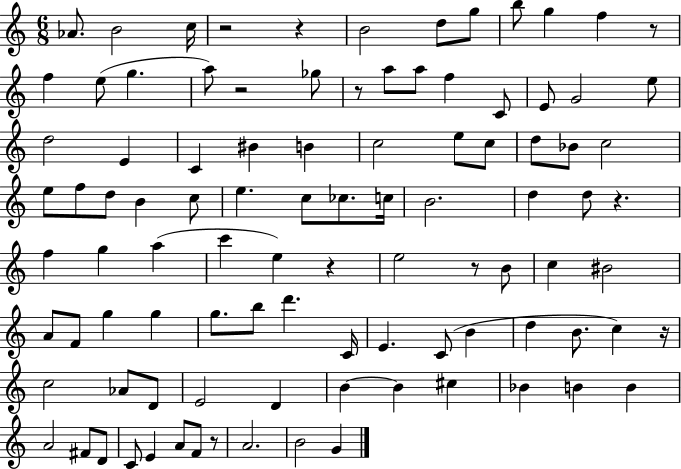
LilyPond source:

{
  \clef treble
  \numericTimeSignature
  \time 6/8
  \key c \major
  aes'8. b'2 c''16 | r2 r4 | b'2 d''8 g''8 | b''8 g''4 f''4 r8 | \break f''4 e''8( g''4. | a''8) r2 ges''8 | r8 a''8 a''8 f''4 c'8 | e'8 g'2 e''8 | \break d''2 e'4 | c'4 bis'4 b'4 | c''2 e''8 c''8 | d''8 bes'8 c''2 | \break e''8 f''8 d''8 b'4 c''8 | e''4. c''8 ces''8. c''16 | b'2. | d''4 d''8 r4. | \break f''4 g''4 a''4( | c'''4 e''4) r4 | e''2 r8 b'8 | c''4 bis'2 | \break a'8 f'8 g''4 g''4 | g''8. b''8 d'''4. c'16 | e'4. c'8( b'4 | d''4 b'8. c''4) r16 | \break c''2 aes'8 d'8 | e'2 d'4 | b'4~ b'4 cis''4 | bes'4 b'4 b'4 | \break a'2 fis'8 d'8 | c'8 e'4 a'8 f'8 r8 | a'2. | b'2 g'4 | \break \bar "|."
}